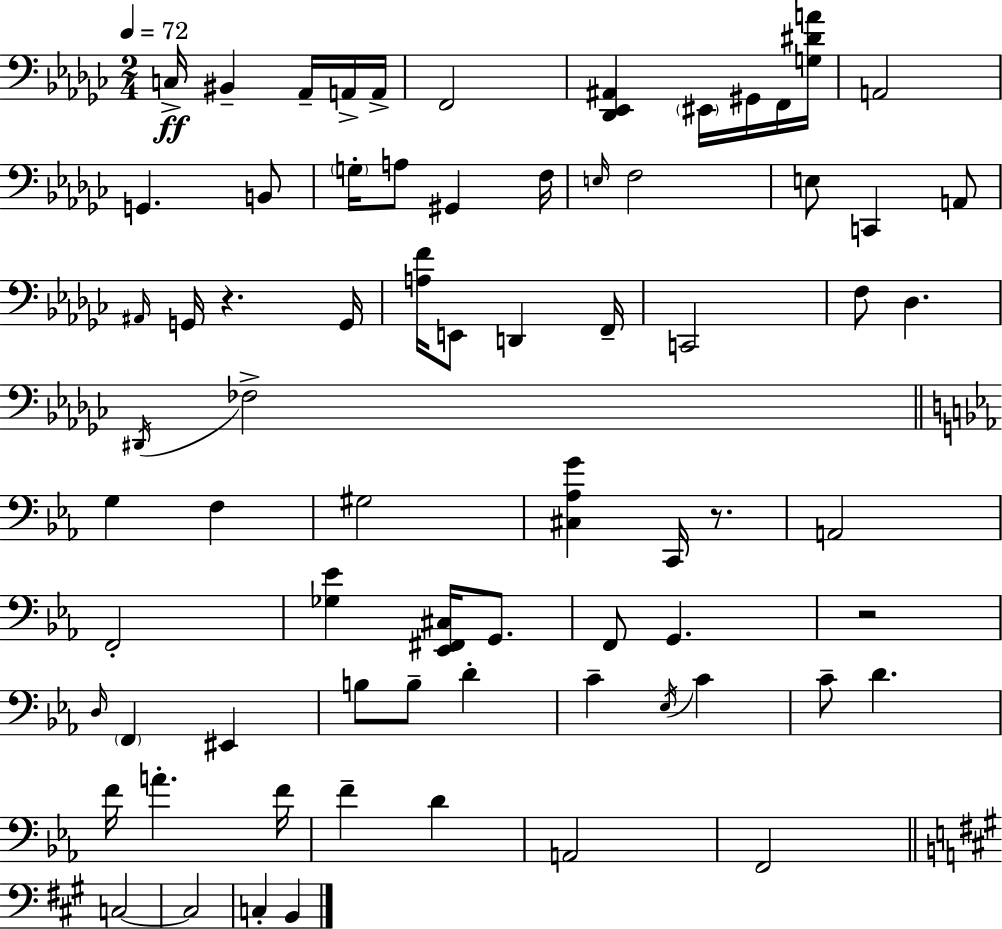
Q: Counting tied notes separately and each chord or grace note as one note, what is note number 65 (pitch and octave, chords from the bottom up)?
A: F2